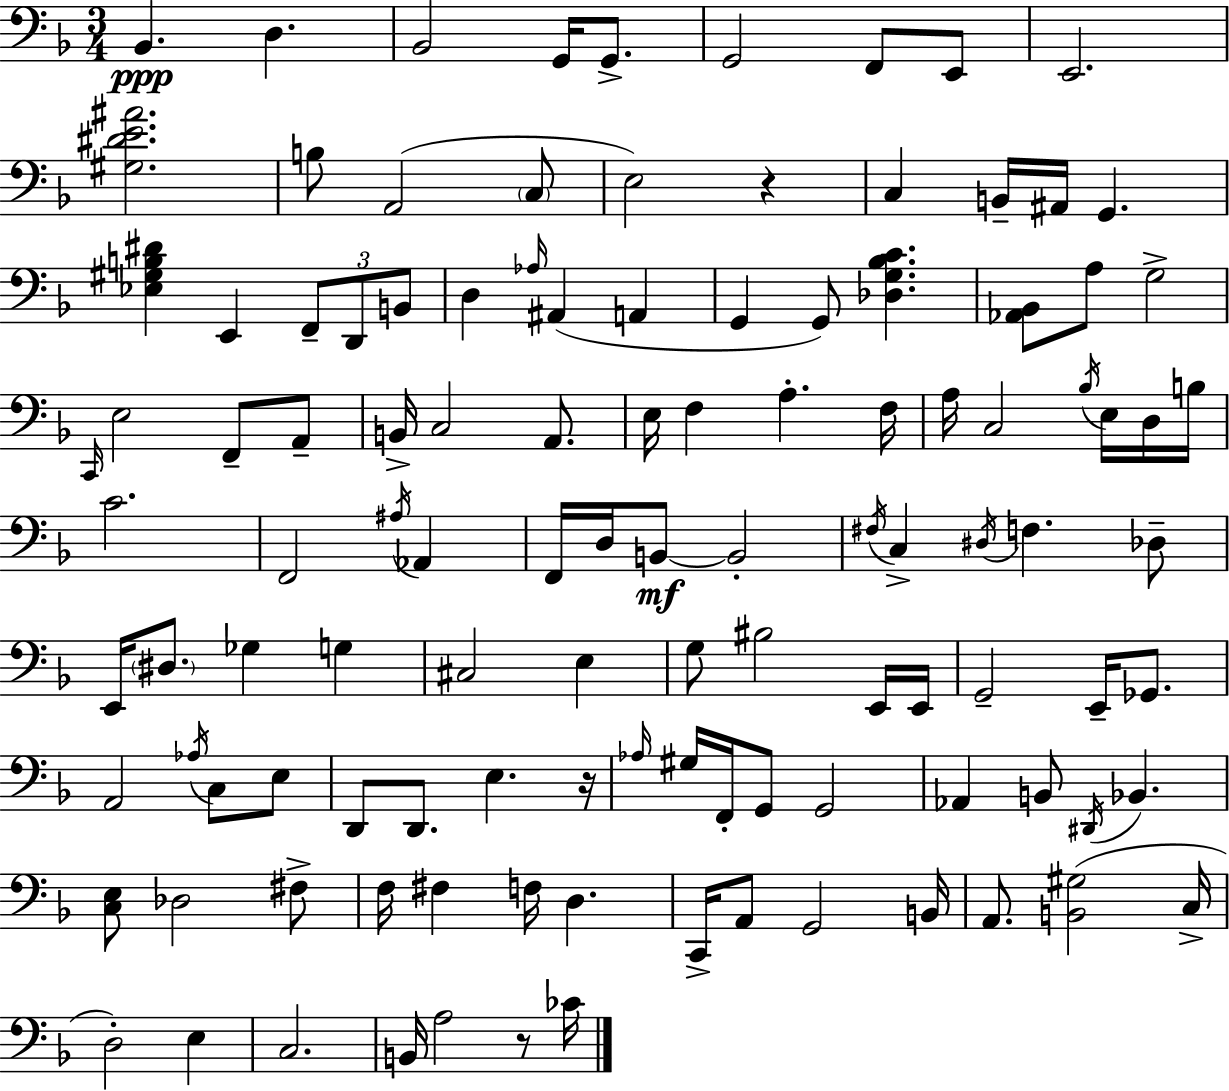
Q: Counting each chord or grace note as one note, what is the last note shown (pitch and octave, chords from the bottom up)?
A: Cb4